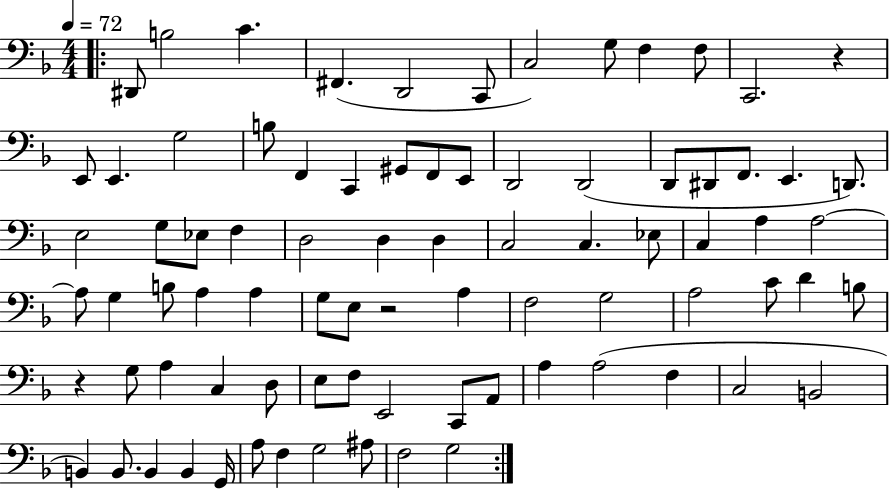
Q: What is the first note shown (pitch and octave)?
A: D#2